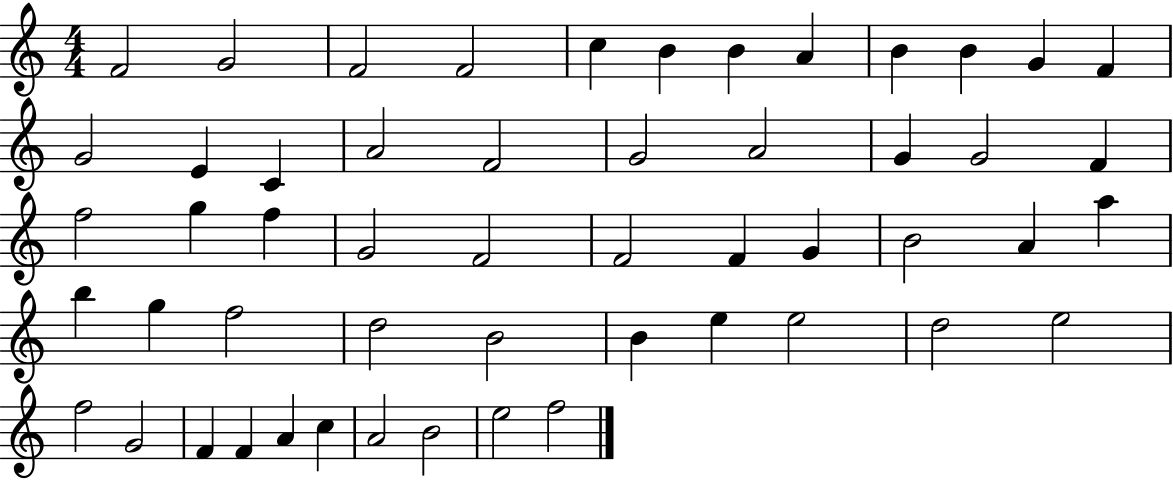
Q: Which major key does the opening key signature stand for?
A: C major